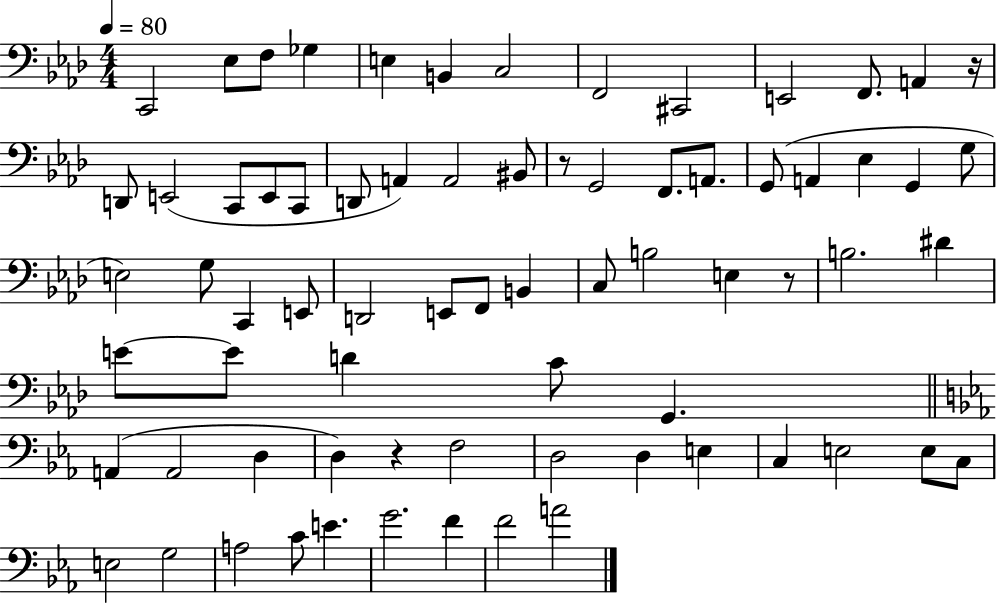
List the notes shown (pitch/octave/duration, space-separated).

C2/h Eb3/e F3/e Gb3/q E3/q B2/q C3/h F2/h C#2/h E2/h F2/e. A2/q R/s D2/e E2/h C2/e E2/e C2/e D2/e A2/q A2/h B#2/e R/e G2/h F2/e. A2/e. G2/e A2/q Eb3/q G2/q G3/e E3/h G3/e C2/q E2/e D2/h E2/e F2/e B2/q C3/e B3/h E3/q R/e B3/h. D#4/q E4/e E4/e D4/q C4/e G2/q. A2/q A2/h D3/q D3/q R/q F3/h D3/h D3/q E3/q C3/q E3/h E3/e C3/e E3/h G3/h A3/h C4/e E4/q. G4/h. F4/q F4/h A4/h